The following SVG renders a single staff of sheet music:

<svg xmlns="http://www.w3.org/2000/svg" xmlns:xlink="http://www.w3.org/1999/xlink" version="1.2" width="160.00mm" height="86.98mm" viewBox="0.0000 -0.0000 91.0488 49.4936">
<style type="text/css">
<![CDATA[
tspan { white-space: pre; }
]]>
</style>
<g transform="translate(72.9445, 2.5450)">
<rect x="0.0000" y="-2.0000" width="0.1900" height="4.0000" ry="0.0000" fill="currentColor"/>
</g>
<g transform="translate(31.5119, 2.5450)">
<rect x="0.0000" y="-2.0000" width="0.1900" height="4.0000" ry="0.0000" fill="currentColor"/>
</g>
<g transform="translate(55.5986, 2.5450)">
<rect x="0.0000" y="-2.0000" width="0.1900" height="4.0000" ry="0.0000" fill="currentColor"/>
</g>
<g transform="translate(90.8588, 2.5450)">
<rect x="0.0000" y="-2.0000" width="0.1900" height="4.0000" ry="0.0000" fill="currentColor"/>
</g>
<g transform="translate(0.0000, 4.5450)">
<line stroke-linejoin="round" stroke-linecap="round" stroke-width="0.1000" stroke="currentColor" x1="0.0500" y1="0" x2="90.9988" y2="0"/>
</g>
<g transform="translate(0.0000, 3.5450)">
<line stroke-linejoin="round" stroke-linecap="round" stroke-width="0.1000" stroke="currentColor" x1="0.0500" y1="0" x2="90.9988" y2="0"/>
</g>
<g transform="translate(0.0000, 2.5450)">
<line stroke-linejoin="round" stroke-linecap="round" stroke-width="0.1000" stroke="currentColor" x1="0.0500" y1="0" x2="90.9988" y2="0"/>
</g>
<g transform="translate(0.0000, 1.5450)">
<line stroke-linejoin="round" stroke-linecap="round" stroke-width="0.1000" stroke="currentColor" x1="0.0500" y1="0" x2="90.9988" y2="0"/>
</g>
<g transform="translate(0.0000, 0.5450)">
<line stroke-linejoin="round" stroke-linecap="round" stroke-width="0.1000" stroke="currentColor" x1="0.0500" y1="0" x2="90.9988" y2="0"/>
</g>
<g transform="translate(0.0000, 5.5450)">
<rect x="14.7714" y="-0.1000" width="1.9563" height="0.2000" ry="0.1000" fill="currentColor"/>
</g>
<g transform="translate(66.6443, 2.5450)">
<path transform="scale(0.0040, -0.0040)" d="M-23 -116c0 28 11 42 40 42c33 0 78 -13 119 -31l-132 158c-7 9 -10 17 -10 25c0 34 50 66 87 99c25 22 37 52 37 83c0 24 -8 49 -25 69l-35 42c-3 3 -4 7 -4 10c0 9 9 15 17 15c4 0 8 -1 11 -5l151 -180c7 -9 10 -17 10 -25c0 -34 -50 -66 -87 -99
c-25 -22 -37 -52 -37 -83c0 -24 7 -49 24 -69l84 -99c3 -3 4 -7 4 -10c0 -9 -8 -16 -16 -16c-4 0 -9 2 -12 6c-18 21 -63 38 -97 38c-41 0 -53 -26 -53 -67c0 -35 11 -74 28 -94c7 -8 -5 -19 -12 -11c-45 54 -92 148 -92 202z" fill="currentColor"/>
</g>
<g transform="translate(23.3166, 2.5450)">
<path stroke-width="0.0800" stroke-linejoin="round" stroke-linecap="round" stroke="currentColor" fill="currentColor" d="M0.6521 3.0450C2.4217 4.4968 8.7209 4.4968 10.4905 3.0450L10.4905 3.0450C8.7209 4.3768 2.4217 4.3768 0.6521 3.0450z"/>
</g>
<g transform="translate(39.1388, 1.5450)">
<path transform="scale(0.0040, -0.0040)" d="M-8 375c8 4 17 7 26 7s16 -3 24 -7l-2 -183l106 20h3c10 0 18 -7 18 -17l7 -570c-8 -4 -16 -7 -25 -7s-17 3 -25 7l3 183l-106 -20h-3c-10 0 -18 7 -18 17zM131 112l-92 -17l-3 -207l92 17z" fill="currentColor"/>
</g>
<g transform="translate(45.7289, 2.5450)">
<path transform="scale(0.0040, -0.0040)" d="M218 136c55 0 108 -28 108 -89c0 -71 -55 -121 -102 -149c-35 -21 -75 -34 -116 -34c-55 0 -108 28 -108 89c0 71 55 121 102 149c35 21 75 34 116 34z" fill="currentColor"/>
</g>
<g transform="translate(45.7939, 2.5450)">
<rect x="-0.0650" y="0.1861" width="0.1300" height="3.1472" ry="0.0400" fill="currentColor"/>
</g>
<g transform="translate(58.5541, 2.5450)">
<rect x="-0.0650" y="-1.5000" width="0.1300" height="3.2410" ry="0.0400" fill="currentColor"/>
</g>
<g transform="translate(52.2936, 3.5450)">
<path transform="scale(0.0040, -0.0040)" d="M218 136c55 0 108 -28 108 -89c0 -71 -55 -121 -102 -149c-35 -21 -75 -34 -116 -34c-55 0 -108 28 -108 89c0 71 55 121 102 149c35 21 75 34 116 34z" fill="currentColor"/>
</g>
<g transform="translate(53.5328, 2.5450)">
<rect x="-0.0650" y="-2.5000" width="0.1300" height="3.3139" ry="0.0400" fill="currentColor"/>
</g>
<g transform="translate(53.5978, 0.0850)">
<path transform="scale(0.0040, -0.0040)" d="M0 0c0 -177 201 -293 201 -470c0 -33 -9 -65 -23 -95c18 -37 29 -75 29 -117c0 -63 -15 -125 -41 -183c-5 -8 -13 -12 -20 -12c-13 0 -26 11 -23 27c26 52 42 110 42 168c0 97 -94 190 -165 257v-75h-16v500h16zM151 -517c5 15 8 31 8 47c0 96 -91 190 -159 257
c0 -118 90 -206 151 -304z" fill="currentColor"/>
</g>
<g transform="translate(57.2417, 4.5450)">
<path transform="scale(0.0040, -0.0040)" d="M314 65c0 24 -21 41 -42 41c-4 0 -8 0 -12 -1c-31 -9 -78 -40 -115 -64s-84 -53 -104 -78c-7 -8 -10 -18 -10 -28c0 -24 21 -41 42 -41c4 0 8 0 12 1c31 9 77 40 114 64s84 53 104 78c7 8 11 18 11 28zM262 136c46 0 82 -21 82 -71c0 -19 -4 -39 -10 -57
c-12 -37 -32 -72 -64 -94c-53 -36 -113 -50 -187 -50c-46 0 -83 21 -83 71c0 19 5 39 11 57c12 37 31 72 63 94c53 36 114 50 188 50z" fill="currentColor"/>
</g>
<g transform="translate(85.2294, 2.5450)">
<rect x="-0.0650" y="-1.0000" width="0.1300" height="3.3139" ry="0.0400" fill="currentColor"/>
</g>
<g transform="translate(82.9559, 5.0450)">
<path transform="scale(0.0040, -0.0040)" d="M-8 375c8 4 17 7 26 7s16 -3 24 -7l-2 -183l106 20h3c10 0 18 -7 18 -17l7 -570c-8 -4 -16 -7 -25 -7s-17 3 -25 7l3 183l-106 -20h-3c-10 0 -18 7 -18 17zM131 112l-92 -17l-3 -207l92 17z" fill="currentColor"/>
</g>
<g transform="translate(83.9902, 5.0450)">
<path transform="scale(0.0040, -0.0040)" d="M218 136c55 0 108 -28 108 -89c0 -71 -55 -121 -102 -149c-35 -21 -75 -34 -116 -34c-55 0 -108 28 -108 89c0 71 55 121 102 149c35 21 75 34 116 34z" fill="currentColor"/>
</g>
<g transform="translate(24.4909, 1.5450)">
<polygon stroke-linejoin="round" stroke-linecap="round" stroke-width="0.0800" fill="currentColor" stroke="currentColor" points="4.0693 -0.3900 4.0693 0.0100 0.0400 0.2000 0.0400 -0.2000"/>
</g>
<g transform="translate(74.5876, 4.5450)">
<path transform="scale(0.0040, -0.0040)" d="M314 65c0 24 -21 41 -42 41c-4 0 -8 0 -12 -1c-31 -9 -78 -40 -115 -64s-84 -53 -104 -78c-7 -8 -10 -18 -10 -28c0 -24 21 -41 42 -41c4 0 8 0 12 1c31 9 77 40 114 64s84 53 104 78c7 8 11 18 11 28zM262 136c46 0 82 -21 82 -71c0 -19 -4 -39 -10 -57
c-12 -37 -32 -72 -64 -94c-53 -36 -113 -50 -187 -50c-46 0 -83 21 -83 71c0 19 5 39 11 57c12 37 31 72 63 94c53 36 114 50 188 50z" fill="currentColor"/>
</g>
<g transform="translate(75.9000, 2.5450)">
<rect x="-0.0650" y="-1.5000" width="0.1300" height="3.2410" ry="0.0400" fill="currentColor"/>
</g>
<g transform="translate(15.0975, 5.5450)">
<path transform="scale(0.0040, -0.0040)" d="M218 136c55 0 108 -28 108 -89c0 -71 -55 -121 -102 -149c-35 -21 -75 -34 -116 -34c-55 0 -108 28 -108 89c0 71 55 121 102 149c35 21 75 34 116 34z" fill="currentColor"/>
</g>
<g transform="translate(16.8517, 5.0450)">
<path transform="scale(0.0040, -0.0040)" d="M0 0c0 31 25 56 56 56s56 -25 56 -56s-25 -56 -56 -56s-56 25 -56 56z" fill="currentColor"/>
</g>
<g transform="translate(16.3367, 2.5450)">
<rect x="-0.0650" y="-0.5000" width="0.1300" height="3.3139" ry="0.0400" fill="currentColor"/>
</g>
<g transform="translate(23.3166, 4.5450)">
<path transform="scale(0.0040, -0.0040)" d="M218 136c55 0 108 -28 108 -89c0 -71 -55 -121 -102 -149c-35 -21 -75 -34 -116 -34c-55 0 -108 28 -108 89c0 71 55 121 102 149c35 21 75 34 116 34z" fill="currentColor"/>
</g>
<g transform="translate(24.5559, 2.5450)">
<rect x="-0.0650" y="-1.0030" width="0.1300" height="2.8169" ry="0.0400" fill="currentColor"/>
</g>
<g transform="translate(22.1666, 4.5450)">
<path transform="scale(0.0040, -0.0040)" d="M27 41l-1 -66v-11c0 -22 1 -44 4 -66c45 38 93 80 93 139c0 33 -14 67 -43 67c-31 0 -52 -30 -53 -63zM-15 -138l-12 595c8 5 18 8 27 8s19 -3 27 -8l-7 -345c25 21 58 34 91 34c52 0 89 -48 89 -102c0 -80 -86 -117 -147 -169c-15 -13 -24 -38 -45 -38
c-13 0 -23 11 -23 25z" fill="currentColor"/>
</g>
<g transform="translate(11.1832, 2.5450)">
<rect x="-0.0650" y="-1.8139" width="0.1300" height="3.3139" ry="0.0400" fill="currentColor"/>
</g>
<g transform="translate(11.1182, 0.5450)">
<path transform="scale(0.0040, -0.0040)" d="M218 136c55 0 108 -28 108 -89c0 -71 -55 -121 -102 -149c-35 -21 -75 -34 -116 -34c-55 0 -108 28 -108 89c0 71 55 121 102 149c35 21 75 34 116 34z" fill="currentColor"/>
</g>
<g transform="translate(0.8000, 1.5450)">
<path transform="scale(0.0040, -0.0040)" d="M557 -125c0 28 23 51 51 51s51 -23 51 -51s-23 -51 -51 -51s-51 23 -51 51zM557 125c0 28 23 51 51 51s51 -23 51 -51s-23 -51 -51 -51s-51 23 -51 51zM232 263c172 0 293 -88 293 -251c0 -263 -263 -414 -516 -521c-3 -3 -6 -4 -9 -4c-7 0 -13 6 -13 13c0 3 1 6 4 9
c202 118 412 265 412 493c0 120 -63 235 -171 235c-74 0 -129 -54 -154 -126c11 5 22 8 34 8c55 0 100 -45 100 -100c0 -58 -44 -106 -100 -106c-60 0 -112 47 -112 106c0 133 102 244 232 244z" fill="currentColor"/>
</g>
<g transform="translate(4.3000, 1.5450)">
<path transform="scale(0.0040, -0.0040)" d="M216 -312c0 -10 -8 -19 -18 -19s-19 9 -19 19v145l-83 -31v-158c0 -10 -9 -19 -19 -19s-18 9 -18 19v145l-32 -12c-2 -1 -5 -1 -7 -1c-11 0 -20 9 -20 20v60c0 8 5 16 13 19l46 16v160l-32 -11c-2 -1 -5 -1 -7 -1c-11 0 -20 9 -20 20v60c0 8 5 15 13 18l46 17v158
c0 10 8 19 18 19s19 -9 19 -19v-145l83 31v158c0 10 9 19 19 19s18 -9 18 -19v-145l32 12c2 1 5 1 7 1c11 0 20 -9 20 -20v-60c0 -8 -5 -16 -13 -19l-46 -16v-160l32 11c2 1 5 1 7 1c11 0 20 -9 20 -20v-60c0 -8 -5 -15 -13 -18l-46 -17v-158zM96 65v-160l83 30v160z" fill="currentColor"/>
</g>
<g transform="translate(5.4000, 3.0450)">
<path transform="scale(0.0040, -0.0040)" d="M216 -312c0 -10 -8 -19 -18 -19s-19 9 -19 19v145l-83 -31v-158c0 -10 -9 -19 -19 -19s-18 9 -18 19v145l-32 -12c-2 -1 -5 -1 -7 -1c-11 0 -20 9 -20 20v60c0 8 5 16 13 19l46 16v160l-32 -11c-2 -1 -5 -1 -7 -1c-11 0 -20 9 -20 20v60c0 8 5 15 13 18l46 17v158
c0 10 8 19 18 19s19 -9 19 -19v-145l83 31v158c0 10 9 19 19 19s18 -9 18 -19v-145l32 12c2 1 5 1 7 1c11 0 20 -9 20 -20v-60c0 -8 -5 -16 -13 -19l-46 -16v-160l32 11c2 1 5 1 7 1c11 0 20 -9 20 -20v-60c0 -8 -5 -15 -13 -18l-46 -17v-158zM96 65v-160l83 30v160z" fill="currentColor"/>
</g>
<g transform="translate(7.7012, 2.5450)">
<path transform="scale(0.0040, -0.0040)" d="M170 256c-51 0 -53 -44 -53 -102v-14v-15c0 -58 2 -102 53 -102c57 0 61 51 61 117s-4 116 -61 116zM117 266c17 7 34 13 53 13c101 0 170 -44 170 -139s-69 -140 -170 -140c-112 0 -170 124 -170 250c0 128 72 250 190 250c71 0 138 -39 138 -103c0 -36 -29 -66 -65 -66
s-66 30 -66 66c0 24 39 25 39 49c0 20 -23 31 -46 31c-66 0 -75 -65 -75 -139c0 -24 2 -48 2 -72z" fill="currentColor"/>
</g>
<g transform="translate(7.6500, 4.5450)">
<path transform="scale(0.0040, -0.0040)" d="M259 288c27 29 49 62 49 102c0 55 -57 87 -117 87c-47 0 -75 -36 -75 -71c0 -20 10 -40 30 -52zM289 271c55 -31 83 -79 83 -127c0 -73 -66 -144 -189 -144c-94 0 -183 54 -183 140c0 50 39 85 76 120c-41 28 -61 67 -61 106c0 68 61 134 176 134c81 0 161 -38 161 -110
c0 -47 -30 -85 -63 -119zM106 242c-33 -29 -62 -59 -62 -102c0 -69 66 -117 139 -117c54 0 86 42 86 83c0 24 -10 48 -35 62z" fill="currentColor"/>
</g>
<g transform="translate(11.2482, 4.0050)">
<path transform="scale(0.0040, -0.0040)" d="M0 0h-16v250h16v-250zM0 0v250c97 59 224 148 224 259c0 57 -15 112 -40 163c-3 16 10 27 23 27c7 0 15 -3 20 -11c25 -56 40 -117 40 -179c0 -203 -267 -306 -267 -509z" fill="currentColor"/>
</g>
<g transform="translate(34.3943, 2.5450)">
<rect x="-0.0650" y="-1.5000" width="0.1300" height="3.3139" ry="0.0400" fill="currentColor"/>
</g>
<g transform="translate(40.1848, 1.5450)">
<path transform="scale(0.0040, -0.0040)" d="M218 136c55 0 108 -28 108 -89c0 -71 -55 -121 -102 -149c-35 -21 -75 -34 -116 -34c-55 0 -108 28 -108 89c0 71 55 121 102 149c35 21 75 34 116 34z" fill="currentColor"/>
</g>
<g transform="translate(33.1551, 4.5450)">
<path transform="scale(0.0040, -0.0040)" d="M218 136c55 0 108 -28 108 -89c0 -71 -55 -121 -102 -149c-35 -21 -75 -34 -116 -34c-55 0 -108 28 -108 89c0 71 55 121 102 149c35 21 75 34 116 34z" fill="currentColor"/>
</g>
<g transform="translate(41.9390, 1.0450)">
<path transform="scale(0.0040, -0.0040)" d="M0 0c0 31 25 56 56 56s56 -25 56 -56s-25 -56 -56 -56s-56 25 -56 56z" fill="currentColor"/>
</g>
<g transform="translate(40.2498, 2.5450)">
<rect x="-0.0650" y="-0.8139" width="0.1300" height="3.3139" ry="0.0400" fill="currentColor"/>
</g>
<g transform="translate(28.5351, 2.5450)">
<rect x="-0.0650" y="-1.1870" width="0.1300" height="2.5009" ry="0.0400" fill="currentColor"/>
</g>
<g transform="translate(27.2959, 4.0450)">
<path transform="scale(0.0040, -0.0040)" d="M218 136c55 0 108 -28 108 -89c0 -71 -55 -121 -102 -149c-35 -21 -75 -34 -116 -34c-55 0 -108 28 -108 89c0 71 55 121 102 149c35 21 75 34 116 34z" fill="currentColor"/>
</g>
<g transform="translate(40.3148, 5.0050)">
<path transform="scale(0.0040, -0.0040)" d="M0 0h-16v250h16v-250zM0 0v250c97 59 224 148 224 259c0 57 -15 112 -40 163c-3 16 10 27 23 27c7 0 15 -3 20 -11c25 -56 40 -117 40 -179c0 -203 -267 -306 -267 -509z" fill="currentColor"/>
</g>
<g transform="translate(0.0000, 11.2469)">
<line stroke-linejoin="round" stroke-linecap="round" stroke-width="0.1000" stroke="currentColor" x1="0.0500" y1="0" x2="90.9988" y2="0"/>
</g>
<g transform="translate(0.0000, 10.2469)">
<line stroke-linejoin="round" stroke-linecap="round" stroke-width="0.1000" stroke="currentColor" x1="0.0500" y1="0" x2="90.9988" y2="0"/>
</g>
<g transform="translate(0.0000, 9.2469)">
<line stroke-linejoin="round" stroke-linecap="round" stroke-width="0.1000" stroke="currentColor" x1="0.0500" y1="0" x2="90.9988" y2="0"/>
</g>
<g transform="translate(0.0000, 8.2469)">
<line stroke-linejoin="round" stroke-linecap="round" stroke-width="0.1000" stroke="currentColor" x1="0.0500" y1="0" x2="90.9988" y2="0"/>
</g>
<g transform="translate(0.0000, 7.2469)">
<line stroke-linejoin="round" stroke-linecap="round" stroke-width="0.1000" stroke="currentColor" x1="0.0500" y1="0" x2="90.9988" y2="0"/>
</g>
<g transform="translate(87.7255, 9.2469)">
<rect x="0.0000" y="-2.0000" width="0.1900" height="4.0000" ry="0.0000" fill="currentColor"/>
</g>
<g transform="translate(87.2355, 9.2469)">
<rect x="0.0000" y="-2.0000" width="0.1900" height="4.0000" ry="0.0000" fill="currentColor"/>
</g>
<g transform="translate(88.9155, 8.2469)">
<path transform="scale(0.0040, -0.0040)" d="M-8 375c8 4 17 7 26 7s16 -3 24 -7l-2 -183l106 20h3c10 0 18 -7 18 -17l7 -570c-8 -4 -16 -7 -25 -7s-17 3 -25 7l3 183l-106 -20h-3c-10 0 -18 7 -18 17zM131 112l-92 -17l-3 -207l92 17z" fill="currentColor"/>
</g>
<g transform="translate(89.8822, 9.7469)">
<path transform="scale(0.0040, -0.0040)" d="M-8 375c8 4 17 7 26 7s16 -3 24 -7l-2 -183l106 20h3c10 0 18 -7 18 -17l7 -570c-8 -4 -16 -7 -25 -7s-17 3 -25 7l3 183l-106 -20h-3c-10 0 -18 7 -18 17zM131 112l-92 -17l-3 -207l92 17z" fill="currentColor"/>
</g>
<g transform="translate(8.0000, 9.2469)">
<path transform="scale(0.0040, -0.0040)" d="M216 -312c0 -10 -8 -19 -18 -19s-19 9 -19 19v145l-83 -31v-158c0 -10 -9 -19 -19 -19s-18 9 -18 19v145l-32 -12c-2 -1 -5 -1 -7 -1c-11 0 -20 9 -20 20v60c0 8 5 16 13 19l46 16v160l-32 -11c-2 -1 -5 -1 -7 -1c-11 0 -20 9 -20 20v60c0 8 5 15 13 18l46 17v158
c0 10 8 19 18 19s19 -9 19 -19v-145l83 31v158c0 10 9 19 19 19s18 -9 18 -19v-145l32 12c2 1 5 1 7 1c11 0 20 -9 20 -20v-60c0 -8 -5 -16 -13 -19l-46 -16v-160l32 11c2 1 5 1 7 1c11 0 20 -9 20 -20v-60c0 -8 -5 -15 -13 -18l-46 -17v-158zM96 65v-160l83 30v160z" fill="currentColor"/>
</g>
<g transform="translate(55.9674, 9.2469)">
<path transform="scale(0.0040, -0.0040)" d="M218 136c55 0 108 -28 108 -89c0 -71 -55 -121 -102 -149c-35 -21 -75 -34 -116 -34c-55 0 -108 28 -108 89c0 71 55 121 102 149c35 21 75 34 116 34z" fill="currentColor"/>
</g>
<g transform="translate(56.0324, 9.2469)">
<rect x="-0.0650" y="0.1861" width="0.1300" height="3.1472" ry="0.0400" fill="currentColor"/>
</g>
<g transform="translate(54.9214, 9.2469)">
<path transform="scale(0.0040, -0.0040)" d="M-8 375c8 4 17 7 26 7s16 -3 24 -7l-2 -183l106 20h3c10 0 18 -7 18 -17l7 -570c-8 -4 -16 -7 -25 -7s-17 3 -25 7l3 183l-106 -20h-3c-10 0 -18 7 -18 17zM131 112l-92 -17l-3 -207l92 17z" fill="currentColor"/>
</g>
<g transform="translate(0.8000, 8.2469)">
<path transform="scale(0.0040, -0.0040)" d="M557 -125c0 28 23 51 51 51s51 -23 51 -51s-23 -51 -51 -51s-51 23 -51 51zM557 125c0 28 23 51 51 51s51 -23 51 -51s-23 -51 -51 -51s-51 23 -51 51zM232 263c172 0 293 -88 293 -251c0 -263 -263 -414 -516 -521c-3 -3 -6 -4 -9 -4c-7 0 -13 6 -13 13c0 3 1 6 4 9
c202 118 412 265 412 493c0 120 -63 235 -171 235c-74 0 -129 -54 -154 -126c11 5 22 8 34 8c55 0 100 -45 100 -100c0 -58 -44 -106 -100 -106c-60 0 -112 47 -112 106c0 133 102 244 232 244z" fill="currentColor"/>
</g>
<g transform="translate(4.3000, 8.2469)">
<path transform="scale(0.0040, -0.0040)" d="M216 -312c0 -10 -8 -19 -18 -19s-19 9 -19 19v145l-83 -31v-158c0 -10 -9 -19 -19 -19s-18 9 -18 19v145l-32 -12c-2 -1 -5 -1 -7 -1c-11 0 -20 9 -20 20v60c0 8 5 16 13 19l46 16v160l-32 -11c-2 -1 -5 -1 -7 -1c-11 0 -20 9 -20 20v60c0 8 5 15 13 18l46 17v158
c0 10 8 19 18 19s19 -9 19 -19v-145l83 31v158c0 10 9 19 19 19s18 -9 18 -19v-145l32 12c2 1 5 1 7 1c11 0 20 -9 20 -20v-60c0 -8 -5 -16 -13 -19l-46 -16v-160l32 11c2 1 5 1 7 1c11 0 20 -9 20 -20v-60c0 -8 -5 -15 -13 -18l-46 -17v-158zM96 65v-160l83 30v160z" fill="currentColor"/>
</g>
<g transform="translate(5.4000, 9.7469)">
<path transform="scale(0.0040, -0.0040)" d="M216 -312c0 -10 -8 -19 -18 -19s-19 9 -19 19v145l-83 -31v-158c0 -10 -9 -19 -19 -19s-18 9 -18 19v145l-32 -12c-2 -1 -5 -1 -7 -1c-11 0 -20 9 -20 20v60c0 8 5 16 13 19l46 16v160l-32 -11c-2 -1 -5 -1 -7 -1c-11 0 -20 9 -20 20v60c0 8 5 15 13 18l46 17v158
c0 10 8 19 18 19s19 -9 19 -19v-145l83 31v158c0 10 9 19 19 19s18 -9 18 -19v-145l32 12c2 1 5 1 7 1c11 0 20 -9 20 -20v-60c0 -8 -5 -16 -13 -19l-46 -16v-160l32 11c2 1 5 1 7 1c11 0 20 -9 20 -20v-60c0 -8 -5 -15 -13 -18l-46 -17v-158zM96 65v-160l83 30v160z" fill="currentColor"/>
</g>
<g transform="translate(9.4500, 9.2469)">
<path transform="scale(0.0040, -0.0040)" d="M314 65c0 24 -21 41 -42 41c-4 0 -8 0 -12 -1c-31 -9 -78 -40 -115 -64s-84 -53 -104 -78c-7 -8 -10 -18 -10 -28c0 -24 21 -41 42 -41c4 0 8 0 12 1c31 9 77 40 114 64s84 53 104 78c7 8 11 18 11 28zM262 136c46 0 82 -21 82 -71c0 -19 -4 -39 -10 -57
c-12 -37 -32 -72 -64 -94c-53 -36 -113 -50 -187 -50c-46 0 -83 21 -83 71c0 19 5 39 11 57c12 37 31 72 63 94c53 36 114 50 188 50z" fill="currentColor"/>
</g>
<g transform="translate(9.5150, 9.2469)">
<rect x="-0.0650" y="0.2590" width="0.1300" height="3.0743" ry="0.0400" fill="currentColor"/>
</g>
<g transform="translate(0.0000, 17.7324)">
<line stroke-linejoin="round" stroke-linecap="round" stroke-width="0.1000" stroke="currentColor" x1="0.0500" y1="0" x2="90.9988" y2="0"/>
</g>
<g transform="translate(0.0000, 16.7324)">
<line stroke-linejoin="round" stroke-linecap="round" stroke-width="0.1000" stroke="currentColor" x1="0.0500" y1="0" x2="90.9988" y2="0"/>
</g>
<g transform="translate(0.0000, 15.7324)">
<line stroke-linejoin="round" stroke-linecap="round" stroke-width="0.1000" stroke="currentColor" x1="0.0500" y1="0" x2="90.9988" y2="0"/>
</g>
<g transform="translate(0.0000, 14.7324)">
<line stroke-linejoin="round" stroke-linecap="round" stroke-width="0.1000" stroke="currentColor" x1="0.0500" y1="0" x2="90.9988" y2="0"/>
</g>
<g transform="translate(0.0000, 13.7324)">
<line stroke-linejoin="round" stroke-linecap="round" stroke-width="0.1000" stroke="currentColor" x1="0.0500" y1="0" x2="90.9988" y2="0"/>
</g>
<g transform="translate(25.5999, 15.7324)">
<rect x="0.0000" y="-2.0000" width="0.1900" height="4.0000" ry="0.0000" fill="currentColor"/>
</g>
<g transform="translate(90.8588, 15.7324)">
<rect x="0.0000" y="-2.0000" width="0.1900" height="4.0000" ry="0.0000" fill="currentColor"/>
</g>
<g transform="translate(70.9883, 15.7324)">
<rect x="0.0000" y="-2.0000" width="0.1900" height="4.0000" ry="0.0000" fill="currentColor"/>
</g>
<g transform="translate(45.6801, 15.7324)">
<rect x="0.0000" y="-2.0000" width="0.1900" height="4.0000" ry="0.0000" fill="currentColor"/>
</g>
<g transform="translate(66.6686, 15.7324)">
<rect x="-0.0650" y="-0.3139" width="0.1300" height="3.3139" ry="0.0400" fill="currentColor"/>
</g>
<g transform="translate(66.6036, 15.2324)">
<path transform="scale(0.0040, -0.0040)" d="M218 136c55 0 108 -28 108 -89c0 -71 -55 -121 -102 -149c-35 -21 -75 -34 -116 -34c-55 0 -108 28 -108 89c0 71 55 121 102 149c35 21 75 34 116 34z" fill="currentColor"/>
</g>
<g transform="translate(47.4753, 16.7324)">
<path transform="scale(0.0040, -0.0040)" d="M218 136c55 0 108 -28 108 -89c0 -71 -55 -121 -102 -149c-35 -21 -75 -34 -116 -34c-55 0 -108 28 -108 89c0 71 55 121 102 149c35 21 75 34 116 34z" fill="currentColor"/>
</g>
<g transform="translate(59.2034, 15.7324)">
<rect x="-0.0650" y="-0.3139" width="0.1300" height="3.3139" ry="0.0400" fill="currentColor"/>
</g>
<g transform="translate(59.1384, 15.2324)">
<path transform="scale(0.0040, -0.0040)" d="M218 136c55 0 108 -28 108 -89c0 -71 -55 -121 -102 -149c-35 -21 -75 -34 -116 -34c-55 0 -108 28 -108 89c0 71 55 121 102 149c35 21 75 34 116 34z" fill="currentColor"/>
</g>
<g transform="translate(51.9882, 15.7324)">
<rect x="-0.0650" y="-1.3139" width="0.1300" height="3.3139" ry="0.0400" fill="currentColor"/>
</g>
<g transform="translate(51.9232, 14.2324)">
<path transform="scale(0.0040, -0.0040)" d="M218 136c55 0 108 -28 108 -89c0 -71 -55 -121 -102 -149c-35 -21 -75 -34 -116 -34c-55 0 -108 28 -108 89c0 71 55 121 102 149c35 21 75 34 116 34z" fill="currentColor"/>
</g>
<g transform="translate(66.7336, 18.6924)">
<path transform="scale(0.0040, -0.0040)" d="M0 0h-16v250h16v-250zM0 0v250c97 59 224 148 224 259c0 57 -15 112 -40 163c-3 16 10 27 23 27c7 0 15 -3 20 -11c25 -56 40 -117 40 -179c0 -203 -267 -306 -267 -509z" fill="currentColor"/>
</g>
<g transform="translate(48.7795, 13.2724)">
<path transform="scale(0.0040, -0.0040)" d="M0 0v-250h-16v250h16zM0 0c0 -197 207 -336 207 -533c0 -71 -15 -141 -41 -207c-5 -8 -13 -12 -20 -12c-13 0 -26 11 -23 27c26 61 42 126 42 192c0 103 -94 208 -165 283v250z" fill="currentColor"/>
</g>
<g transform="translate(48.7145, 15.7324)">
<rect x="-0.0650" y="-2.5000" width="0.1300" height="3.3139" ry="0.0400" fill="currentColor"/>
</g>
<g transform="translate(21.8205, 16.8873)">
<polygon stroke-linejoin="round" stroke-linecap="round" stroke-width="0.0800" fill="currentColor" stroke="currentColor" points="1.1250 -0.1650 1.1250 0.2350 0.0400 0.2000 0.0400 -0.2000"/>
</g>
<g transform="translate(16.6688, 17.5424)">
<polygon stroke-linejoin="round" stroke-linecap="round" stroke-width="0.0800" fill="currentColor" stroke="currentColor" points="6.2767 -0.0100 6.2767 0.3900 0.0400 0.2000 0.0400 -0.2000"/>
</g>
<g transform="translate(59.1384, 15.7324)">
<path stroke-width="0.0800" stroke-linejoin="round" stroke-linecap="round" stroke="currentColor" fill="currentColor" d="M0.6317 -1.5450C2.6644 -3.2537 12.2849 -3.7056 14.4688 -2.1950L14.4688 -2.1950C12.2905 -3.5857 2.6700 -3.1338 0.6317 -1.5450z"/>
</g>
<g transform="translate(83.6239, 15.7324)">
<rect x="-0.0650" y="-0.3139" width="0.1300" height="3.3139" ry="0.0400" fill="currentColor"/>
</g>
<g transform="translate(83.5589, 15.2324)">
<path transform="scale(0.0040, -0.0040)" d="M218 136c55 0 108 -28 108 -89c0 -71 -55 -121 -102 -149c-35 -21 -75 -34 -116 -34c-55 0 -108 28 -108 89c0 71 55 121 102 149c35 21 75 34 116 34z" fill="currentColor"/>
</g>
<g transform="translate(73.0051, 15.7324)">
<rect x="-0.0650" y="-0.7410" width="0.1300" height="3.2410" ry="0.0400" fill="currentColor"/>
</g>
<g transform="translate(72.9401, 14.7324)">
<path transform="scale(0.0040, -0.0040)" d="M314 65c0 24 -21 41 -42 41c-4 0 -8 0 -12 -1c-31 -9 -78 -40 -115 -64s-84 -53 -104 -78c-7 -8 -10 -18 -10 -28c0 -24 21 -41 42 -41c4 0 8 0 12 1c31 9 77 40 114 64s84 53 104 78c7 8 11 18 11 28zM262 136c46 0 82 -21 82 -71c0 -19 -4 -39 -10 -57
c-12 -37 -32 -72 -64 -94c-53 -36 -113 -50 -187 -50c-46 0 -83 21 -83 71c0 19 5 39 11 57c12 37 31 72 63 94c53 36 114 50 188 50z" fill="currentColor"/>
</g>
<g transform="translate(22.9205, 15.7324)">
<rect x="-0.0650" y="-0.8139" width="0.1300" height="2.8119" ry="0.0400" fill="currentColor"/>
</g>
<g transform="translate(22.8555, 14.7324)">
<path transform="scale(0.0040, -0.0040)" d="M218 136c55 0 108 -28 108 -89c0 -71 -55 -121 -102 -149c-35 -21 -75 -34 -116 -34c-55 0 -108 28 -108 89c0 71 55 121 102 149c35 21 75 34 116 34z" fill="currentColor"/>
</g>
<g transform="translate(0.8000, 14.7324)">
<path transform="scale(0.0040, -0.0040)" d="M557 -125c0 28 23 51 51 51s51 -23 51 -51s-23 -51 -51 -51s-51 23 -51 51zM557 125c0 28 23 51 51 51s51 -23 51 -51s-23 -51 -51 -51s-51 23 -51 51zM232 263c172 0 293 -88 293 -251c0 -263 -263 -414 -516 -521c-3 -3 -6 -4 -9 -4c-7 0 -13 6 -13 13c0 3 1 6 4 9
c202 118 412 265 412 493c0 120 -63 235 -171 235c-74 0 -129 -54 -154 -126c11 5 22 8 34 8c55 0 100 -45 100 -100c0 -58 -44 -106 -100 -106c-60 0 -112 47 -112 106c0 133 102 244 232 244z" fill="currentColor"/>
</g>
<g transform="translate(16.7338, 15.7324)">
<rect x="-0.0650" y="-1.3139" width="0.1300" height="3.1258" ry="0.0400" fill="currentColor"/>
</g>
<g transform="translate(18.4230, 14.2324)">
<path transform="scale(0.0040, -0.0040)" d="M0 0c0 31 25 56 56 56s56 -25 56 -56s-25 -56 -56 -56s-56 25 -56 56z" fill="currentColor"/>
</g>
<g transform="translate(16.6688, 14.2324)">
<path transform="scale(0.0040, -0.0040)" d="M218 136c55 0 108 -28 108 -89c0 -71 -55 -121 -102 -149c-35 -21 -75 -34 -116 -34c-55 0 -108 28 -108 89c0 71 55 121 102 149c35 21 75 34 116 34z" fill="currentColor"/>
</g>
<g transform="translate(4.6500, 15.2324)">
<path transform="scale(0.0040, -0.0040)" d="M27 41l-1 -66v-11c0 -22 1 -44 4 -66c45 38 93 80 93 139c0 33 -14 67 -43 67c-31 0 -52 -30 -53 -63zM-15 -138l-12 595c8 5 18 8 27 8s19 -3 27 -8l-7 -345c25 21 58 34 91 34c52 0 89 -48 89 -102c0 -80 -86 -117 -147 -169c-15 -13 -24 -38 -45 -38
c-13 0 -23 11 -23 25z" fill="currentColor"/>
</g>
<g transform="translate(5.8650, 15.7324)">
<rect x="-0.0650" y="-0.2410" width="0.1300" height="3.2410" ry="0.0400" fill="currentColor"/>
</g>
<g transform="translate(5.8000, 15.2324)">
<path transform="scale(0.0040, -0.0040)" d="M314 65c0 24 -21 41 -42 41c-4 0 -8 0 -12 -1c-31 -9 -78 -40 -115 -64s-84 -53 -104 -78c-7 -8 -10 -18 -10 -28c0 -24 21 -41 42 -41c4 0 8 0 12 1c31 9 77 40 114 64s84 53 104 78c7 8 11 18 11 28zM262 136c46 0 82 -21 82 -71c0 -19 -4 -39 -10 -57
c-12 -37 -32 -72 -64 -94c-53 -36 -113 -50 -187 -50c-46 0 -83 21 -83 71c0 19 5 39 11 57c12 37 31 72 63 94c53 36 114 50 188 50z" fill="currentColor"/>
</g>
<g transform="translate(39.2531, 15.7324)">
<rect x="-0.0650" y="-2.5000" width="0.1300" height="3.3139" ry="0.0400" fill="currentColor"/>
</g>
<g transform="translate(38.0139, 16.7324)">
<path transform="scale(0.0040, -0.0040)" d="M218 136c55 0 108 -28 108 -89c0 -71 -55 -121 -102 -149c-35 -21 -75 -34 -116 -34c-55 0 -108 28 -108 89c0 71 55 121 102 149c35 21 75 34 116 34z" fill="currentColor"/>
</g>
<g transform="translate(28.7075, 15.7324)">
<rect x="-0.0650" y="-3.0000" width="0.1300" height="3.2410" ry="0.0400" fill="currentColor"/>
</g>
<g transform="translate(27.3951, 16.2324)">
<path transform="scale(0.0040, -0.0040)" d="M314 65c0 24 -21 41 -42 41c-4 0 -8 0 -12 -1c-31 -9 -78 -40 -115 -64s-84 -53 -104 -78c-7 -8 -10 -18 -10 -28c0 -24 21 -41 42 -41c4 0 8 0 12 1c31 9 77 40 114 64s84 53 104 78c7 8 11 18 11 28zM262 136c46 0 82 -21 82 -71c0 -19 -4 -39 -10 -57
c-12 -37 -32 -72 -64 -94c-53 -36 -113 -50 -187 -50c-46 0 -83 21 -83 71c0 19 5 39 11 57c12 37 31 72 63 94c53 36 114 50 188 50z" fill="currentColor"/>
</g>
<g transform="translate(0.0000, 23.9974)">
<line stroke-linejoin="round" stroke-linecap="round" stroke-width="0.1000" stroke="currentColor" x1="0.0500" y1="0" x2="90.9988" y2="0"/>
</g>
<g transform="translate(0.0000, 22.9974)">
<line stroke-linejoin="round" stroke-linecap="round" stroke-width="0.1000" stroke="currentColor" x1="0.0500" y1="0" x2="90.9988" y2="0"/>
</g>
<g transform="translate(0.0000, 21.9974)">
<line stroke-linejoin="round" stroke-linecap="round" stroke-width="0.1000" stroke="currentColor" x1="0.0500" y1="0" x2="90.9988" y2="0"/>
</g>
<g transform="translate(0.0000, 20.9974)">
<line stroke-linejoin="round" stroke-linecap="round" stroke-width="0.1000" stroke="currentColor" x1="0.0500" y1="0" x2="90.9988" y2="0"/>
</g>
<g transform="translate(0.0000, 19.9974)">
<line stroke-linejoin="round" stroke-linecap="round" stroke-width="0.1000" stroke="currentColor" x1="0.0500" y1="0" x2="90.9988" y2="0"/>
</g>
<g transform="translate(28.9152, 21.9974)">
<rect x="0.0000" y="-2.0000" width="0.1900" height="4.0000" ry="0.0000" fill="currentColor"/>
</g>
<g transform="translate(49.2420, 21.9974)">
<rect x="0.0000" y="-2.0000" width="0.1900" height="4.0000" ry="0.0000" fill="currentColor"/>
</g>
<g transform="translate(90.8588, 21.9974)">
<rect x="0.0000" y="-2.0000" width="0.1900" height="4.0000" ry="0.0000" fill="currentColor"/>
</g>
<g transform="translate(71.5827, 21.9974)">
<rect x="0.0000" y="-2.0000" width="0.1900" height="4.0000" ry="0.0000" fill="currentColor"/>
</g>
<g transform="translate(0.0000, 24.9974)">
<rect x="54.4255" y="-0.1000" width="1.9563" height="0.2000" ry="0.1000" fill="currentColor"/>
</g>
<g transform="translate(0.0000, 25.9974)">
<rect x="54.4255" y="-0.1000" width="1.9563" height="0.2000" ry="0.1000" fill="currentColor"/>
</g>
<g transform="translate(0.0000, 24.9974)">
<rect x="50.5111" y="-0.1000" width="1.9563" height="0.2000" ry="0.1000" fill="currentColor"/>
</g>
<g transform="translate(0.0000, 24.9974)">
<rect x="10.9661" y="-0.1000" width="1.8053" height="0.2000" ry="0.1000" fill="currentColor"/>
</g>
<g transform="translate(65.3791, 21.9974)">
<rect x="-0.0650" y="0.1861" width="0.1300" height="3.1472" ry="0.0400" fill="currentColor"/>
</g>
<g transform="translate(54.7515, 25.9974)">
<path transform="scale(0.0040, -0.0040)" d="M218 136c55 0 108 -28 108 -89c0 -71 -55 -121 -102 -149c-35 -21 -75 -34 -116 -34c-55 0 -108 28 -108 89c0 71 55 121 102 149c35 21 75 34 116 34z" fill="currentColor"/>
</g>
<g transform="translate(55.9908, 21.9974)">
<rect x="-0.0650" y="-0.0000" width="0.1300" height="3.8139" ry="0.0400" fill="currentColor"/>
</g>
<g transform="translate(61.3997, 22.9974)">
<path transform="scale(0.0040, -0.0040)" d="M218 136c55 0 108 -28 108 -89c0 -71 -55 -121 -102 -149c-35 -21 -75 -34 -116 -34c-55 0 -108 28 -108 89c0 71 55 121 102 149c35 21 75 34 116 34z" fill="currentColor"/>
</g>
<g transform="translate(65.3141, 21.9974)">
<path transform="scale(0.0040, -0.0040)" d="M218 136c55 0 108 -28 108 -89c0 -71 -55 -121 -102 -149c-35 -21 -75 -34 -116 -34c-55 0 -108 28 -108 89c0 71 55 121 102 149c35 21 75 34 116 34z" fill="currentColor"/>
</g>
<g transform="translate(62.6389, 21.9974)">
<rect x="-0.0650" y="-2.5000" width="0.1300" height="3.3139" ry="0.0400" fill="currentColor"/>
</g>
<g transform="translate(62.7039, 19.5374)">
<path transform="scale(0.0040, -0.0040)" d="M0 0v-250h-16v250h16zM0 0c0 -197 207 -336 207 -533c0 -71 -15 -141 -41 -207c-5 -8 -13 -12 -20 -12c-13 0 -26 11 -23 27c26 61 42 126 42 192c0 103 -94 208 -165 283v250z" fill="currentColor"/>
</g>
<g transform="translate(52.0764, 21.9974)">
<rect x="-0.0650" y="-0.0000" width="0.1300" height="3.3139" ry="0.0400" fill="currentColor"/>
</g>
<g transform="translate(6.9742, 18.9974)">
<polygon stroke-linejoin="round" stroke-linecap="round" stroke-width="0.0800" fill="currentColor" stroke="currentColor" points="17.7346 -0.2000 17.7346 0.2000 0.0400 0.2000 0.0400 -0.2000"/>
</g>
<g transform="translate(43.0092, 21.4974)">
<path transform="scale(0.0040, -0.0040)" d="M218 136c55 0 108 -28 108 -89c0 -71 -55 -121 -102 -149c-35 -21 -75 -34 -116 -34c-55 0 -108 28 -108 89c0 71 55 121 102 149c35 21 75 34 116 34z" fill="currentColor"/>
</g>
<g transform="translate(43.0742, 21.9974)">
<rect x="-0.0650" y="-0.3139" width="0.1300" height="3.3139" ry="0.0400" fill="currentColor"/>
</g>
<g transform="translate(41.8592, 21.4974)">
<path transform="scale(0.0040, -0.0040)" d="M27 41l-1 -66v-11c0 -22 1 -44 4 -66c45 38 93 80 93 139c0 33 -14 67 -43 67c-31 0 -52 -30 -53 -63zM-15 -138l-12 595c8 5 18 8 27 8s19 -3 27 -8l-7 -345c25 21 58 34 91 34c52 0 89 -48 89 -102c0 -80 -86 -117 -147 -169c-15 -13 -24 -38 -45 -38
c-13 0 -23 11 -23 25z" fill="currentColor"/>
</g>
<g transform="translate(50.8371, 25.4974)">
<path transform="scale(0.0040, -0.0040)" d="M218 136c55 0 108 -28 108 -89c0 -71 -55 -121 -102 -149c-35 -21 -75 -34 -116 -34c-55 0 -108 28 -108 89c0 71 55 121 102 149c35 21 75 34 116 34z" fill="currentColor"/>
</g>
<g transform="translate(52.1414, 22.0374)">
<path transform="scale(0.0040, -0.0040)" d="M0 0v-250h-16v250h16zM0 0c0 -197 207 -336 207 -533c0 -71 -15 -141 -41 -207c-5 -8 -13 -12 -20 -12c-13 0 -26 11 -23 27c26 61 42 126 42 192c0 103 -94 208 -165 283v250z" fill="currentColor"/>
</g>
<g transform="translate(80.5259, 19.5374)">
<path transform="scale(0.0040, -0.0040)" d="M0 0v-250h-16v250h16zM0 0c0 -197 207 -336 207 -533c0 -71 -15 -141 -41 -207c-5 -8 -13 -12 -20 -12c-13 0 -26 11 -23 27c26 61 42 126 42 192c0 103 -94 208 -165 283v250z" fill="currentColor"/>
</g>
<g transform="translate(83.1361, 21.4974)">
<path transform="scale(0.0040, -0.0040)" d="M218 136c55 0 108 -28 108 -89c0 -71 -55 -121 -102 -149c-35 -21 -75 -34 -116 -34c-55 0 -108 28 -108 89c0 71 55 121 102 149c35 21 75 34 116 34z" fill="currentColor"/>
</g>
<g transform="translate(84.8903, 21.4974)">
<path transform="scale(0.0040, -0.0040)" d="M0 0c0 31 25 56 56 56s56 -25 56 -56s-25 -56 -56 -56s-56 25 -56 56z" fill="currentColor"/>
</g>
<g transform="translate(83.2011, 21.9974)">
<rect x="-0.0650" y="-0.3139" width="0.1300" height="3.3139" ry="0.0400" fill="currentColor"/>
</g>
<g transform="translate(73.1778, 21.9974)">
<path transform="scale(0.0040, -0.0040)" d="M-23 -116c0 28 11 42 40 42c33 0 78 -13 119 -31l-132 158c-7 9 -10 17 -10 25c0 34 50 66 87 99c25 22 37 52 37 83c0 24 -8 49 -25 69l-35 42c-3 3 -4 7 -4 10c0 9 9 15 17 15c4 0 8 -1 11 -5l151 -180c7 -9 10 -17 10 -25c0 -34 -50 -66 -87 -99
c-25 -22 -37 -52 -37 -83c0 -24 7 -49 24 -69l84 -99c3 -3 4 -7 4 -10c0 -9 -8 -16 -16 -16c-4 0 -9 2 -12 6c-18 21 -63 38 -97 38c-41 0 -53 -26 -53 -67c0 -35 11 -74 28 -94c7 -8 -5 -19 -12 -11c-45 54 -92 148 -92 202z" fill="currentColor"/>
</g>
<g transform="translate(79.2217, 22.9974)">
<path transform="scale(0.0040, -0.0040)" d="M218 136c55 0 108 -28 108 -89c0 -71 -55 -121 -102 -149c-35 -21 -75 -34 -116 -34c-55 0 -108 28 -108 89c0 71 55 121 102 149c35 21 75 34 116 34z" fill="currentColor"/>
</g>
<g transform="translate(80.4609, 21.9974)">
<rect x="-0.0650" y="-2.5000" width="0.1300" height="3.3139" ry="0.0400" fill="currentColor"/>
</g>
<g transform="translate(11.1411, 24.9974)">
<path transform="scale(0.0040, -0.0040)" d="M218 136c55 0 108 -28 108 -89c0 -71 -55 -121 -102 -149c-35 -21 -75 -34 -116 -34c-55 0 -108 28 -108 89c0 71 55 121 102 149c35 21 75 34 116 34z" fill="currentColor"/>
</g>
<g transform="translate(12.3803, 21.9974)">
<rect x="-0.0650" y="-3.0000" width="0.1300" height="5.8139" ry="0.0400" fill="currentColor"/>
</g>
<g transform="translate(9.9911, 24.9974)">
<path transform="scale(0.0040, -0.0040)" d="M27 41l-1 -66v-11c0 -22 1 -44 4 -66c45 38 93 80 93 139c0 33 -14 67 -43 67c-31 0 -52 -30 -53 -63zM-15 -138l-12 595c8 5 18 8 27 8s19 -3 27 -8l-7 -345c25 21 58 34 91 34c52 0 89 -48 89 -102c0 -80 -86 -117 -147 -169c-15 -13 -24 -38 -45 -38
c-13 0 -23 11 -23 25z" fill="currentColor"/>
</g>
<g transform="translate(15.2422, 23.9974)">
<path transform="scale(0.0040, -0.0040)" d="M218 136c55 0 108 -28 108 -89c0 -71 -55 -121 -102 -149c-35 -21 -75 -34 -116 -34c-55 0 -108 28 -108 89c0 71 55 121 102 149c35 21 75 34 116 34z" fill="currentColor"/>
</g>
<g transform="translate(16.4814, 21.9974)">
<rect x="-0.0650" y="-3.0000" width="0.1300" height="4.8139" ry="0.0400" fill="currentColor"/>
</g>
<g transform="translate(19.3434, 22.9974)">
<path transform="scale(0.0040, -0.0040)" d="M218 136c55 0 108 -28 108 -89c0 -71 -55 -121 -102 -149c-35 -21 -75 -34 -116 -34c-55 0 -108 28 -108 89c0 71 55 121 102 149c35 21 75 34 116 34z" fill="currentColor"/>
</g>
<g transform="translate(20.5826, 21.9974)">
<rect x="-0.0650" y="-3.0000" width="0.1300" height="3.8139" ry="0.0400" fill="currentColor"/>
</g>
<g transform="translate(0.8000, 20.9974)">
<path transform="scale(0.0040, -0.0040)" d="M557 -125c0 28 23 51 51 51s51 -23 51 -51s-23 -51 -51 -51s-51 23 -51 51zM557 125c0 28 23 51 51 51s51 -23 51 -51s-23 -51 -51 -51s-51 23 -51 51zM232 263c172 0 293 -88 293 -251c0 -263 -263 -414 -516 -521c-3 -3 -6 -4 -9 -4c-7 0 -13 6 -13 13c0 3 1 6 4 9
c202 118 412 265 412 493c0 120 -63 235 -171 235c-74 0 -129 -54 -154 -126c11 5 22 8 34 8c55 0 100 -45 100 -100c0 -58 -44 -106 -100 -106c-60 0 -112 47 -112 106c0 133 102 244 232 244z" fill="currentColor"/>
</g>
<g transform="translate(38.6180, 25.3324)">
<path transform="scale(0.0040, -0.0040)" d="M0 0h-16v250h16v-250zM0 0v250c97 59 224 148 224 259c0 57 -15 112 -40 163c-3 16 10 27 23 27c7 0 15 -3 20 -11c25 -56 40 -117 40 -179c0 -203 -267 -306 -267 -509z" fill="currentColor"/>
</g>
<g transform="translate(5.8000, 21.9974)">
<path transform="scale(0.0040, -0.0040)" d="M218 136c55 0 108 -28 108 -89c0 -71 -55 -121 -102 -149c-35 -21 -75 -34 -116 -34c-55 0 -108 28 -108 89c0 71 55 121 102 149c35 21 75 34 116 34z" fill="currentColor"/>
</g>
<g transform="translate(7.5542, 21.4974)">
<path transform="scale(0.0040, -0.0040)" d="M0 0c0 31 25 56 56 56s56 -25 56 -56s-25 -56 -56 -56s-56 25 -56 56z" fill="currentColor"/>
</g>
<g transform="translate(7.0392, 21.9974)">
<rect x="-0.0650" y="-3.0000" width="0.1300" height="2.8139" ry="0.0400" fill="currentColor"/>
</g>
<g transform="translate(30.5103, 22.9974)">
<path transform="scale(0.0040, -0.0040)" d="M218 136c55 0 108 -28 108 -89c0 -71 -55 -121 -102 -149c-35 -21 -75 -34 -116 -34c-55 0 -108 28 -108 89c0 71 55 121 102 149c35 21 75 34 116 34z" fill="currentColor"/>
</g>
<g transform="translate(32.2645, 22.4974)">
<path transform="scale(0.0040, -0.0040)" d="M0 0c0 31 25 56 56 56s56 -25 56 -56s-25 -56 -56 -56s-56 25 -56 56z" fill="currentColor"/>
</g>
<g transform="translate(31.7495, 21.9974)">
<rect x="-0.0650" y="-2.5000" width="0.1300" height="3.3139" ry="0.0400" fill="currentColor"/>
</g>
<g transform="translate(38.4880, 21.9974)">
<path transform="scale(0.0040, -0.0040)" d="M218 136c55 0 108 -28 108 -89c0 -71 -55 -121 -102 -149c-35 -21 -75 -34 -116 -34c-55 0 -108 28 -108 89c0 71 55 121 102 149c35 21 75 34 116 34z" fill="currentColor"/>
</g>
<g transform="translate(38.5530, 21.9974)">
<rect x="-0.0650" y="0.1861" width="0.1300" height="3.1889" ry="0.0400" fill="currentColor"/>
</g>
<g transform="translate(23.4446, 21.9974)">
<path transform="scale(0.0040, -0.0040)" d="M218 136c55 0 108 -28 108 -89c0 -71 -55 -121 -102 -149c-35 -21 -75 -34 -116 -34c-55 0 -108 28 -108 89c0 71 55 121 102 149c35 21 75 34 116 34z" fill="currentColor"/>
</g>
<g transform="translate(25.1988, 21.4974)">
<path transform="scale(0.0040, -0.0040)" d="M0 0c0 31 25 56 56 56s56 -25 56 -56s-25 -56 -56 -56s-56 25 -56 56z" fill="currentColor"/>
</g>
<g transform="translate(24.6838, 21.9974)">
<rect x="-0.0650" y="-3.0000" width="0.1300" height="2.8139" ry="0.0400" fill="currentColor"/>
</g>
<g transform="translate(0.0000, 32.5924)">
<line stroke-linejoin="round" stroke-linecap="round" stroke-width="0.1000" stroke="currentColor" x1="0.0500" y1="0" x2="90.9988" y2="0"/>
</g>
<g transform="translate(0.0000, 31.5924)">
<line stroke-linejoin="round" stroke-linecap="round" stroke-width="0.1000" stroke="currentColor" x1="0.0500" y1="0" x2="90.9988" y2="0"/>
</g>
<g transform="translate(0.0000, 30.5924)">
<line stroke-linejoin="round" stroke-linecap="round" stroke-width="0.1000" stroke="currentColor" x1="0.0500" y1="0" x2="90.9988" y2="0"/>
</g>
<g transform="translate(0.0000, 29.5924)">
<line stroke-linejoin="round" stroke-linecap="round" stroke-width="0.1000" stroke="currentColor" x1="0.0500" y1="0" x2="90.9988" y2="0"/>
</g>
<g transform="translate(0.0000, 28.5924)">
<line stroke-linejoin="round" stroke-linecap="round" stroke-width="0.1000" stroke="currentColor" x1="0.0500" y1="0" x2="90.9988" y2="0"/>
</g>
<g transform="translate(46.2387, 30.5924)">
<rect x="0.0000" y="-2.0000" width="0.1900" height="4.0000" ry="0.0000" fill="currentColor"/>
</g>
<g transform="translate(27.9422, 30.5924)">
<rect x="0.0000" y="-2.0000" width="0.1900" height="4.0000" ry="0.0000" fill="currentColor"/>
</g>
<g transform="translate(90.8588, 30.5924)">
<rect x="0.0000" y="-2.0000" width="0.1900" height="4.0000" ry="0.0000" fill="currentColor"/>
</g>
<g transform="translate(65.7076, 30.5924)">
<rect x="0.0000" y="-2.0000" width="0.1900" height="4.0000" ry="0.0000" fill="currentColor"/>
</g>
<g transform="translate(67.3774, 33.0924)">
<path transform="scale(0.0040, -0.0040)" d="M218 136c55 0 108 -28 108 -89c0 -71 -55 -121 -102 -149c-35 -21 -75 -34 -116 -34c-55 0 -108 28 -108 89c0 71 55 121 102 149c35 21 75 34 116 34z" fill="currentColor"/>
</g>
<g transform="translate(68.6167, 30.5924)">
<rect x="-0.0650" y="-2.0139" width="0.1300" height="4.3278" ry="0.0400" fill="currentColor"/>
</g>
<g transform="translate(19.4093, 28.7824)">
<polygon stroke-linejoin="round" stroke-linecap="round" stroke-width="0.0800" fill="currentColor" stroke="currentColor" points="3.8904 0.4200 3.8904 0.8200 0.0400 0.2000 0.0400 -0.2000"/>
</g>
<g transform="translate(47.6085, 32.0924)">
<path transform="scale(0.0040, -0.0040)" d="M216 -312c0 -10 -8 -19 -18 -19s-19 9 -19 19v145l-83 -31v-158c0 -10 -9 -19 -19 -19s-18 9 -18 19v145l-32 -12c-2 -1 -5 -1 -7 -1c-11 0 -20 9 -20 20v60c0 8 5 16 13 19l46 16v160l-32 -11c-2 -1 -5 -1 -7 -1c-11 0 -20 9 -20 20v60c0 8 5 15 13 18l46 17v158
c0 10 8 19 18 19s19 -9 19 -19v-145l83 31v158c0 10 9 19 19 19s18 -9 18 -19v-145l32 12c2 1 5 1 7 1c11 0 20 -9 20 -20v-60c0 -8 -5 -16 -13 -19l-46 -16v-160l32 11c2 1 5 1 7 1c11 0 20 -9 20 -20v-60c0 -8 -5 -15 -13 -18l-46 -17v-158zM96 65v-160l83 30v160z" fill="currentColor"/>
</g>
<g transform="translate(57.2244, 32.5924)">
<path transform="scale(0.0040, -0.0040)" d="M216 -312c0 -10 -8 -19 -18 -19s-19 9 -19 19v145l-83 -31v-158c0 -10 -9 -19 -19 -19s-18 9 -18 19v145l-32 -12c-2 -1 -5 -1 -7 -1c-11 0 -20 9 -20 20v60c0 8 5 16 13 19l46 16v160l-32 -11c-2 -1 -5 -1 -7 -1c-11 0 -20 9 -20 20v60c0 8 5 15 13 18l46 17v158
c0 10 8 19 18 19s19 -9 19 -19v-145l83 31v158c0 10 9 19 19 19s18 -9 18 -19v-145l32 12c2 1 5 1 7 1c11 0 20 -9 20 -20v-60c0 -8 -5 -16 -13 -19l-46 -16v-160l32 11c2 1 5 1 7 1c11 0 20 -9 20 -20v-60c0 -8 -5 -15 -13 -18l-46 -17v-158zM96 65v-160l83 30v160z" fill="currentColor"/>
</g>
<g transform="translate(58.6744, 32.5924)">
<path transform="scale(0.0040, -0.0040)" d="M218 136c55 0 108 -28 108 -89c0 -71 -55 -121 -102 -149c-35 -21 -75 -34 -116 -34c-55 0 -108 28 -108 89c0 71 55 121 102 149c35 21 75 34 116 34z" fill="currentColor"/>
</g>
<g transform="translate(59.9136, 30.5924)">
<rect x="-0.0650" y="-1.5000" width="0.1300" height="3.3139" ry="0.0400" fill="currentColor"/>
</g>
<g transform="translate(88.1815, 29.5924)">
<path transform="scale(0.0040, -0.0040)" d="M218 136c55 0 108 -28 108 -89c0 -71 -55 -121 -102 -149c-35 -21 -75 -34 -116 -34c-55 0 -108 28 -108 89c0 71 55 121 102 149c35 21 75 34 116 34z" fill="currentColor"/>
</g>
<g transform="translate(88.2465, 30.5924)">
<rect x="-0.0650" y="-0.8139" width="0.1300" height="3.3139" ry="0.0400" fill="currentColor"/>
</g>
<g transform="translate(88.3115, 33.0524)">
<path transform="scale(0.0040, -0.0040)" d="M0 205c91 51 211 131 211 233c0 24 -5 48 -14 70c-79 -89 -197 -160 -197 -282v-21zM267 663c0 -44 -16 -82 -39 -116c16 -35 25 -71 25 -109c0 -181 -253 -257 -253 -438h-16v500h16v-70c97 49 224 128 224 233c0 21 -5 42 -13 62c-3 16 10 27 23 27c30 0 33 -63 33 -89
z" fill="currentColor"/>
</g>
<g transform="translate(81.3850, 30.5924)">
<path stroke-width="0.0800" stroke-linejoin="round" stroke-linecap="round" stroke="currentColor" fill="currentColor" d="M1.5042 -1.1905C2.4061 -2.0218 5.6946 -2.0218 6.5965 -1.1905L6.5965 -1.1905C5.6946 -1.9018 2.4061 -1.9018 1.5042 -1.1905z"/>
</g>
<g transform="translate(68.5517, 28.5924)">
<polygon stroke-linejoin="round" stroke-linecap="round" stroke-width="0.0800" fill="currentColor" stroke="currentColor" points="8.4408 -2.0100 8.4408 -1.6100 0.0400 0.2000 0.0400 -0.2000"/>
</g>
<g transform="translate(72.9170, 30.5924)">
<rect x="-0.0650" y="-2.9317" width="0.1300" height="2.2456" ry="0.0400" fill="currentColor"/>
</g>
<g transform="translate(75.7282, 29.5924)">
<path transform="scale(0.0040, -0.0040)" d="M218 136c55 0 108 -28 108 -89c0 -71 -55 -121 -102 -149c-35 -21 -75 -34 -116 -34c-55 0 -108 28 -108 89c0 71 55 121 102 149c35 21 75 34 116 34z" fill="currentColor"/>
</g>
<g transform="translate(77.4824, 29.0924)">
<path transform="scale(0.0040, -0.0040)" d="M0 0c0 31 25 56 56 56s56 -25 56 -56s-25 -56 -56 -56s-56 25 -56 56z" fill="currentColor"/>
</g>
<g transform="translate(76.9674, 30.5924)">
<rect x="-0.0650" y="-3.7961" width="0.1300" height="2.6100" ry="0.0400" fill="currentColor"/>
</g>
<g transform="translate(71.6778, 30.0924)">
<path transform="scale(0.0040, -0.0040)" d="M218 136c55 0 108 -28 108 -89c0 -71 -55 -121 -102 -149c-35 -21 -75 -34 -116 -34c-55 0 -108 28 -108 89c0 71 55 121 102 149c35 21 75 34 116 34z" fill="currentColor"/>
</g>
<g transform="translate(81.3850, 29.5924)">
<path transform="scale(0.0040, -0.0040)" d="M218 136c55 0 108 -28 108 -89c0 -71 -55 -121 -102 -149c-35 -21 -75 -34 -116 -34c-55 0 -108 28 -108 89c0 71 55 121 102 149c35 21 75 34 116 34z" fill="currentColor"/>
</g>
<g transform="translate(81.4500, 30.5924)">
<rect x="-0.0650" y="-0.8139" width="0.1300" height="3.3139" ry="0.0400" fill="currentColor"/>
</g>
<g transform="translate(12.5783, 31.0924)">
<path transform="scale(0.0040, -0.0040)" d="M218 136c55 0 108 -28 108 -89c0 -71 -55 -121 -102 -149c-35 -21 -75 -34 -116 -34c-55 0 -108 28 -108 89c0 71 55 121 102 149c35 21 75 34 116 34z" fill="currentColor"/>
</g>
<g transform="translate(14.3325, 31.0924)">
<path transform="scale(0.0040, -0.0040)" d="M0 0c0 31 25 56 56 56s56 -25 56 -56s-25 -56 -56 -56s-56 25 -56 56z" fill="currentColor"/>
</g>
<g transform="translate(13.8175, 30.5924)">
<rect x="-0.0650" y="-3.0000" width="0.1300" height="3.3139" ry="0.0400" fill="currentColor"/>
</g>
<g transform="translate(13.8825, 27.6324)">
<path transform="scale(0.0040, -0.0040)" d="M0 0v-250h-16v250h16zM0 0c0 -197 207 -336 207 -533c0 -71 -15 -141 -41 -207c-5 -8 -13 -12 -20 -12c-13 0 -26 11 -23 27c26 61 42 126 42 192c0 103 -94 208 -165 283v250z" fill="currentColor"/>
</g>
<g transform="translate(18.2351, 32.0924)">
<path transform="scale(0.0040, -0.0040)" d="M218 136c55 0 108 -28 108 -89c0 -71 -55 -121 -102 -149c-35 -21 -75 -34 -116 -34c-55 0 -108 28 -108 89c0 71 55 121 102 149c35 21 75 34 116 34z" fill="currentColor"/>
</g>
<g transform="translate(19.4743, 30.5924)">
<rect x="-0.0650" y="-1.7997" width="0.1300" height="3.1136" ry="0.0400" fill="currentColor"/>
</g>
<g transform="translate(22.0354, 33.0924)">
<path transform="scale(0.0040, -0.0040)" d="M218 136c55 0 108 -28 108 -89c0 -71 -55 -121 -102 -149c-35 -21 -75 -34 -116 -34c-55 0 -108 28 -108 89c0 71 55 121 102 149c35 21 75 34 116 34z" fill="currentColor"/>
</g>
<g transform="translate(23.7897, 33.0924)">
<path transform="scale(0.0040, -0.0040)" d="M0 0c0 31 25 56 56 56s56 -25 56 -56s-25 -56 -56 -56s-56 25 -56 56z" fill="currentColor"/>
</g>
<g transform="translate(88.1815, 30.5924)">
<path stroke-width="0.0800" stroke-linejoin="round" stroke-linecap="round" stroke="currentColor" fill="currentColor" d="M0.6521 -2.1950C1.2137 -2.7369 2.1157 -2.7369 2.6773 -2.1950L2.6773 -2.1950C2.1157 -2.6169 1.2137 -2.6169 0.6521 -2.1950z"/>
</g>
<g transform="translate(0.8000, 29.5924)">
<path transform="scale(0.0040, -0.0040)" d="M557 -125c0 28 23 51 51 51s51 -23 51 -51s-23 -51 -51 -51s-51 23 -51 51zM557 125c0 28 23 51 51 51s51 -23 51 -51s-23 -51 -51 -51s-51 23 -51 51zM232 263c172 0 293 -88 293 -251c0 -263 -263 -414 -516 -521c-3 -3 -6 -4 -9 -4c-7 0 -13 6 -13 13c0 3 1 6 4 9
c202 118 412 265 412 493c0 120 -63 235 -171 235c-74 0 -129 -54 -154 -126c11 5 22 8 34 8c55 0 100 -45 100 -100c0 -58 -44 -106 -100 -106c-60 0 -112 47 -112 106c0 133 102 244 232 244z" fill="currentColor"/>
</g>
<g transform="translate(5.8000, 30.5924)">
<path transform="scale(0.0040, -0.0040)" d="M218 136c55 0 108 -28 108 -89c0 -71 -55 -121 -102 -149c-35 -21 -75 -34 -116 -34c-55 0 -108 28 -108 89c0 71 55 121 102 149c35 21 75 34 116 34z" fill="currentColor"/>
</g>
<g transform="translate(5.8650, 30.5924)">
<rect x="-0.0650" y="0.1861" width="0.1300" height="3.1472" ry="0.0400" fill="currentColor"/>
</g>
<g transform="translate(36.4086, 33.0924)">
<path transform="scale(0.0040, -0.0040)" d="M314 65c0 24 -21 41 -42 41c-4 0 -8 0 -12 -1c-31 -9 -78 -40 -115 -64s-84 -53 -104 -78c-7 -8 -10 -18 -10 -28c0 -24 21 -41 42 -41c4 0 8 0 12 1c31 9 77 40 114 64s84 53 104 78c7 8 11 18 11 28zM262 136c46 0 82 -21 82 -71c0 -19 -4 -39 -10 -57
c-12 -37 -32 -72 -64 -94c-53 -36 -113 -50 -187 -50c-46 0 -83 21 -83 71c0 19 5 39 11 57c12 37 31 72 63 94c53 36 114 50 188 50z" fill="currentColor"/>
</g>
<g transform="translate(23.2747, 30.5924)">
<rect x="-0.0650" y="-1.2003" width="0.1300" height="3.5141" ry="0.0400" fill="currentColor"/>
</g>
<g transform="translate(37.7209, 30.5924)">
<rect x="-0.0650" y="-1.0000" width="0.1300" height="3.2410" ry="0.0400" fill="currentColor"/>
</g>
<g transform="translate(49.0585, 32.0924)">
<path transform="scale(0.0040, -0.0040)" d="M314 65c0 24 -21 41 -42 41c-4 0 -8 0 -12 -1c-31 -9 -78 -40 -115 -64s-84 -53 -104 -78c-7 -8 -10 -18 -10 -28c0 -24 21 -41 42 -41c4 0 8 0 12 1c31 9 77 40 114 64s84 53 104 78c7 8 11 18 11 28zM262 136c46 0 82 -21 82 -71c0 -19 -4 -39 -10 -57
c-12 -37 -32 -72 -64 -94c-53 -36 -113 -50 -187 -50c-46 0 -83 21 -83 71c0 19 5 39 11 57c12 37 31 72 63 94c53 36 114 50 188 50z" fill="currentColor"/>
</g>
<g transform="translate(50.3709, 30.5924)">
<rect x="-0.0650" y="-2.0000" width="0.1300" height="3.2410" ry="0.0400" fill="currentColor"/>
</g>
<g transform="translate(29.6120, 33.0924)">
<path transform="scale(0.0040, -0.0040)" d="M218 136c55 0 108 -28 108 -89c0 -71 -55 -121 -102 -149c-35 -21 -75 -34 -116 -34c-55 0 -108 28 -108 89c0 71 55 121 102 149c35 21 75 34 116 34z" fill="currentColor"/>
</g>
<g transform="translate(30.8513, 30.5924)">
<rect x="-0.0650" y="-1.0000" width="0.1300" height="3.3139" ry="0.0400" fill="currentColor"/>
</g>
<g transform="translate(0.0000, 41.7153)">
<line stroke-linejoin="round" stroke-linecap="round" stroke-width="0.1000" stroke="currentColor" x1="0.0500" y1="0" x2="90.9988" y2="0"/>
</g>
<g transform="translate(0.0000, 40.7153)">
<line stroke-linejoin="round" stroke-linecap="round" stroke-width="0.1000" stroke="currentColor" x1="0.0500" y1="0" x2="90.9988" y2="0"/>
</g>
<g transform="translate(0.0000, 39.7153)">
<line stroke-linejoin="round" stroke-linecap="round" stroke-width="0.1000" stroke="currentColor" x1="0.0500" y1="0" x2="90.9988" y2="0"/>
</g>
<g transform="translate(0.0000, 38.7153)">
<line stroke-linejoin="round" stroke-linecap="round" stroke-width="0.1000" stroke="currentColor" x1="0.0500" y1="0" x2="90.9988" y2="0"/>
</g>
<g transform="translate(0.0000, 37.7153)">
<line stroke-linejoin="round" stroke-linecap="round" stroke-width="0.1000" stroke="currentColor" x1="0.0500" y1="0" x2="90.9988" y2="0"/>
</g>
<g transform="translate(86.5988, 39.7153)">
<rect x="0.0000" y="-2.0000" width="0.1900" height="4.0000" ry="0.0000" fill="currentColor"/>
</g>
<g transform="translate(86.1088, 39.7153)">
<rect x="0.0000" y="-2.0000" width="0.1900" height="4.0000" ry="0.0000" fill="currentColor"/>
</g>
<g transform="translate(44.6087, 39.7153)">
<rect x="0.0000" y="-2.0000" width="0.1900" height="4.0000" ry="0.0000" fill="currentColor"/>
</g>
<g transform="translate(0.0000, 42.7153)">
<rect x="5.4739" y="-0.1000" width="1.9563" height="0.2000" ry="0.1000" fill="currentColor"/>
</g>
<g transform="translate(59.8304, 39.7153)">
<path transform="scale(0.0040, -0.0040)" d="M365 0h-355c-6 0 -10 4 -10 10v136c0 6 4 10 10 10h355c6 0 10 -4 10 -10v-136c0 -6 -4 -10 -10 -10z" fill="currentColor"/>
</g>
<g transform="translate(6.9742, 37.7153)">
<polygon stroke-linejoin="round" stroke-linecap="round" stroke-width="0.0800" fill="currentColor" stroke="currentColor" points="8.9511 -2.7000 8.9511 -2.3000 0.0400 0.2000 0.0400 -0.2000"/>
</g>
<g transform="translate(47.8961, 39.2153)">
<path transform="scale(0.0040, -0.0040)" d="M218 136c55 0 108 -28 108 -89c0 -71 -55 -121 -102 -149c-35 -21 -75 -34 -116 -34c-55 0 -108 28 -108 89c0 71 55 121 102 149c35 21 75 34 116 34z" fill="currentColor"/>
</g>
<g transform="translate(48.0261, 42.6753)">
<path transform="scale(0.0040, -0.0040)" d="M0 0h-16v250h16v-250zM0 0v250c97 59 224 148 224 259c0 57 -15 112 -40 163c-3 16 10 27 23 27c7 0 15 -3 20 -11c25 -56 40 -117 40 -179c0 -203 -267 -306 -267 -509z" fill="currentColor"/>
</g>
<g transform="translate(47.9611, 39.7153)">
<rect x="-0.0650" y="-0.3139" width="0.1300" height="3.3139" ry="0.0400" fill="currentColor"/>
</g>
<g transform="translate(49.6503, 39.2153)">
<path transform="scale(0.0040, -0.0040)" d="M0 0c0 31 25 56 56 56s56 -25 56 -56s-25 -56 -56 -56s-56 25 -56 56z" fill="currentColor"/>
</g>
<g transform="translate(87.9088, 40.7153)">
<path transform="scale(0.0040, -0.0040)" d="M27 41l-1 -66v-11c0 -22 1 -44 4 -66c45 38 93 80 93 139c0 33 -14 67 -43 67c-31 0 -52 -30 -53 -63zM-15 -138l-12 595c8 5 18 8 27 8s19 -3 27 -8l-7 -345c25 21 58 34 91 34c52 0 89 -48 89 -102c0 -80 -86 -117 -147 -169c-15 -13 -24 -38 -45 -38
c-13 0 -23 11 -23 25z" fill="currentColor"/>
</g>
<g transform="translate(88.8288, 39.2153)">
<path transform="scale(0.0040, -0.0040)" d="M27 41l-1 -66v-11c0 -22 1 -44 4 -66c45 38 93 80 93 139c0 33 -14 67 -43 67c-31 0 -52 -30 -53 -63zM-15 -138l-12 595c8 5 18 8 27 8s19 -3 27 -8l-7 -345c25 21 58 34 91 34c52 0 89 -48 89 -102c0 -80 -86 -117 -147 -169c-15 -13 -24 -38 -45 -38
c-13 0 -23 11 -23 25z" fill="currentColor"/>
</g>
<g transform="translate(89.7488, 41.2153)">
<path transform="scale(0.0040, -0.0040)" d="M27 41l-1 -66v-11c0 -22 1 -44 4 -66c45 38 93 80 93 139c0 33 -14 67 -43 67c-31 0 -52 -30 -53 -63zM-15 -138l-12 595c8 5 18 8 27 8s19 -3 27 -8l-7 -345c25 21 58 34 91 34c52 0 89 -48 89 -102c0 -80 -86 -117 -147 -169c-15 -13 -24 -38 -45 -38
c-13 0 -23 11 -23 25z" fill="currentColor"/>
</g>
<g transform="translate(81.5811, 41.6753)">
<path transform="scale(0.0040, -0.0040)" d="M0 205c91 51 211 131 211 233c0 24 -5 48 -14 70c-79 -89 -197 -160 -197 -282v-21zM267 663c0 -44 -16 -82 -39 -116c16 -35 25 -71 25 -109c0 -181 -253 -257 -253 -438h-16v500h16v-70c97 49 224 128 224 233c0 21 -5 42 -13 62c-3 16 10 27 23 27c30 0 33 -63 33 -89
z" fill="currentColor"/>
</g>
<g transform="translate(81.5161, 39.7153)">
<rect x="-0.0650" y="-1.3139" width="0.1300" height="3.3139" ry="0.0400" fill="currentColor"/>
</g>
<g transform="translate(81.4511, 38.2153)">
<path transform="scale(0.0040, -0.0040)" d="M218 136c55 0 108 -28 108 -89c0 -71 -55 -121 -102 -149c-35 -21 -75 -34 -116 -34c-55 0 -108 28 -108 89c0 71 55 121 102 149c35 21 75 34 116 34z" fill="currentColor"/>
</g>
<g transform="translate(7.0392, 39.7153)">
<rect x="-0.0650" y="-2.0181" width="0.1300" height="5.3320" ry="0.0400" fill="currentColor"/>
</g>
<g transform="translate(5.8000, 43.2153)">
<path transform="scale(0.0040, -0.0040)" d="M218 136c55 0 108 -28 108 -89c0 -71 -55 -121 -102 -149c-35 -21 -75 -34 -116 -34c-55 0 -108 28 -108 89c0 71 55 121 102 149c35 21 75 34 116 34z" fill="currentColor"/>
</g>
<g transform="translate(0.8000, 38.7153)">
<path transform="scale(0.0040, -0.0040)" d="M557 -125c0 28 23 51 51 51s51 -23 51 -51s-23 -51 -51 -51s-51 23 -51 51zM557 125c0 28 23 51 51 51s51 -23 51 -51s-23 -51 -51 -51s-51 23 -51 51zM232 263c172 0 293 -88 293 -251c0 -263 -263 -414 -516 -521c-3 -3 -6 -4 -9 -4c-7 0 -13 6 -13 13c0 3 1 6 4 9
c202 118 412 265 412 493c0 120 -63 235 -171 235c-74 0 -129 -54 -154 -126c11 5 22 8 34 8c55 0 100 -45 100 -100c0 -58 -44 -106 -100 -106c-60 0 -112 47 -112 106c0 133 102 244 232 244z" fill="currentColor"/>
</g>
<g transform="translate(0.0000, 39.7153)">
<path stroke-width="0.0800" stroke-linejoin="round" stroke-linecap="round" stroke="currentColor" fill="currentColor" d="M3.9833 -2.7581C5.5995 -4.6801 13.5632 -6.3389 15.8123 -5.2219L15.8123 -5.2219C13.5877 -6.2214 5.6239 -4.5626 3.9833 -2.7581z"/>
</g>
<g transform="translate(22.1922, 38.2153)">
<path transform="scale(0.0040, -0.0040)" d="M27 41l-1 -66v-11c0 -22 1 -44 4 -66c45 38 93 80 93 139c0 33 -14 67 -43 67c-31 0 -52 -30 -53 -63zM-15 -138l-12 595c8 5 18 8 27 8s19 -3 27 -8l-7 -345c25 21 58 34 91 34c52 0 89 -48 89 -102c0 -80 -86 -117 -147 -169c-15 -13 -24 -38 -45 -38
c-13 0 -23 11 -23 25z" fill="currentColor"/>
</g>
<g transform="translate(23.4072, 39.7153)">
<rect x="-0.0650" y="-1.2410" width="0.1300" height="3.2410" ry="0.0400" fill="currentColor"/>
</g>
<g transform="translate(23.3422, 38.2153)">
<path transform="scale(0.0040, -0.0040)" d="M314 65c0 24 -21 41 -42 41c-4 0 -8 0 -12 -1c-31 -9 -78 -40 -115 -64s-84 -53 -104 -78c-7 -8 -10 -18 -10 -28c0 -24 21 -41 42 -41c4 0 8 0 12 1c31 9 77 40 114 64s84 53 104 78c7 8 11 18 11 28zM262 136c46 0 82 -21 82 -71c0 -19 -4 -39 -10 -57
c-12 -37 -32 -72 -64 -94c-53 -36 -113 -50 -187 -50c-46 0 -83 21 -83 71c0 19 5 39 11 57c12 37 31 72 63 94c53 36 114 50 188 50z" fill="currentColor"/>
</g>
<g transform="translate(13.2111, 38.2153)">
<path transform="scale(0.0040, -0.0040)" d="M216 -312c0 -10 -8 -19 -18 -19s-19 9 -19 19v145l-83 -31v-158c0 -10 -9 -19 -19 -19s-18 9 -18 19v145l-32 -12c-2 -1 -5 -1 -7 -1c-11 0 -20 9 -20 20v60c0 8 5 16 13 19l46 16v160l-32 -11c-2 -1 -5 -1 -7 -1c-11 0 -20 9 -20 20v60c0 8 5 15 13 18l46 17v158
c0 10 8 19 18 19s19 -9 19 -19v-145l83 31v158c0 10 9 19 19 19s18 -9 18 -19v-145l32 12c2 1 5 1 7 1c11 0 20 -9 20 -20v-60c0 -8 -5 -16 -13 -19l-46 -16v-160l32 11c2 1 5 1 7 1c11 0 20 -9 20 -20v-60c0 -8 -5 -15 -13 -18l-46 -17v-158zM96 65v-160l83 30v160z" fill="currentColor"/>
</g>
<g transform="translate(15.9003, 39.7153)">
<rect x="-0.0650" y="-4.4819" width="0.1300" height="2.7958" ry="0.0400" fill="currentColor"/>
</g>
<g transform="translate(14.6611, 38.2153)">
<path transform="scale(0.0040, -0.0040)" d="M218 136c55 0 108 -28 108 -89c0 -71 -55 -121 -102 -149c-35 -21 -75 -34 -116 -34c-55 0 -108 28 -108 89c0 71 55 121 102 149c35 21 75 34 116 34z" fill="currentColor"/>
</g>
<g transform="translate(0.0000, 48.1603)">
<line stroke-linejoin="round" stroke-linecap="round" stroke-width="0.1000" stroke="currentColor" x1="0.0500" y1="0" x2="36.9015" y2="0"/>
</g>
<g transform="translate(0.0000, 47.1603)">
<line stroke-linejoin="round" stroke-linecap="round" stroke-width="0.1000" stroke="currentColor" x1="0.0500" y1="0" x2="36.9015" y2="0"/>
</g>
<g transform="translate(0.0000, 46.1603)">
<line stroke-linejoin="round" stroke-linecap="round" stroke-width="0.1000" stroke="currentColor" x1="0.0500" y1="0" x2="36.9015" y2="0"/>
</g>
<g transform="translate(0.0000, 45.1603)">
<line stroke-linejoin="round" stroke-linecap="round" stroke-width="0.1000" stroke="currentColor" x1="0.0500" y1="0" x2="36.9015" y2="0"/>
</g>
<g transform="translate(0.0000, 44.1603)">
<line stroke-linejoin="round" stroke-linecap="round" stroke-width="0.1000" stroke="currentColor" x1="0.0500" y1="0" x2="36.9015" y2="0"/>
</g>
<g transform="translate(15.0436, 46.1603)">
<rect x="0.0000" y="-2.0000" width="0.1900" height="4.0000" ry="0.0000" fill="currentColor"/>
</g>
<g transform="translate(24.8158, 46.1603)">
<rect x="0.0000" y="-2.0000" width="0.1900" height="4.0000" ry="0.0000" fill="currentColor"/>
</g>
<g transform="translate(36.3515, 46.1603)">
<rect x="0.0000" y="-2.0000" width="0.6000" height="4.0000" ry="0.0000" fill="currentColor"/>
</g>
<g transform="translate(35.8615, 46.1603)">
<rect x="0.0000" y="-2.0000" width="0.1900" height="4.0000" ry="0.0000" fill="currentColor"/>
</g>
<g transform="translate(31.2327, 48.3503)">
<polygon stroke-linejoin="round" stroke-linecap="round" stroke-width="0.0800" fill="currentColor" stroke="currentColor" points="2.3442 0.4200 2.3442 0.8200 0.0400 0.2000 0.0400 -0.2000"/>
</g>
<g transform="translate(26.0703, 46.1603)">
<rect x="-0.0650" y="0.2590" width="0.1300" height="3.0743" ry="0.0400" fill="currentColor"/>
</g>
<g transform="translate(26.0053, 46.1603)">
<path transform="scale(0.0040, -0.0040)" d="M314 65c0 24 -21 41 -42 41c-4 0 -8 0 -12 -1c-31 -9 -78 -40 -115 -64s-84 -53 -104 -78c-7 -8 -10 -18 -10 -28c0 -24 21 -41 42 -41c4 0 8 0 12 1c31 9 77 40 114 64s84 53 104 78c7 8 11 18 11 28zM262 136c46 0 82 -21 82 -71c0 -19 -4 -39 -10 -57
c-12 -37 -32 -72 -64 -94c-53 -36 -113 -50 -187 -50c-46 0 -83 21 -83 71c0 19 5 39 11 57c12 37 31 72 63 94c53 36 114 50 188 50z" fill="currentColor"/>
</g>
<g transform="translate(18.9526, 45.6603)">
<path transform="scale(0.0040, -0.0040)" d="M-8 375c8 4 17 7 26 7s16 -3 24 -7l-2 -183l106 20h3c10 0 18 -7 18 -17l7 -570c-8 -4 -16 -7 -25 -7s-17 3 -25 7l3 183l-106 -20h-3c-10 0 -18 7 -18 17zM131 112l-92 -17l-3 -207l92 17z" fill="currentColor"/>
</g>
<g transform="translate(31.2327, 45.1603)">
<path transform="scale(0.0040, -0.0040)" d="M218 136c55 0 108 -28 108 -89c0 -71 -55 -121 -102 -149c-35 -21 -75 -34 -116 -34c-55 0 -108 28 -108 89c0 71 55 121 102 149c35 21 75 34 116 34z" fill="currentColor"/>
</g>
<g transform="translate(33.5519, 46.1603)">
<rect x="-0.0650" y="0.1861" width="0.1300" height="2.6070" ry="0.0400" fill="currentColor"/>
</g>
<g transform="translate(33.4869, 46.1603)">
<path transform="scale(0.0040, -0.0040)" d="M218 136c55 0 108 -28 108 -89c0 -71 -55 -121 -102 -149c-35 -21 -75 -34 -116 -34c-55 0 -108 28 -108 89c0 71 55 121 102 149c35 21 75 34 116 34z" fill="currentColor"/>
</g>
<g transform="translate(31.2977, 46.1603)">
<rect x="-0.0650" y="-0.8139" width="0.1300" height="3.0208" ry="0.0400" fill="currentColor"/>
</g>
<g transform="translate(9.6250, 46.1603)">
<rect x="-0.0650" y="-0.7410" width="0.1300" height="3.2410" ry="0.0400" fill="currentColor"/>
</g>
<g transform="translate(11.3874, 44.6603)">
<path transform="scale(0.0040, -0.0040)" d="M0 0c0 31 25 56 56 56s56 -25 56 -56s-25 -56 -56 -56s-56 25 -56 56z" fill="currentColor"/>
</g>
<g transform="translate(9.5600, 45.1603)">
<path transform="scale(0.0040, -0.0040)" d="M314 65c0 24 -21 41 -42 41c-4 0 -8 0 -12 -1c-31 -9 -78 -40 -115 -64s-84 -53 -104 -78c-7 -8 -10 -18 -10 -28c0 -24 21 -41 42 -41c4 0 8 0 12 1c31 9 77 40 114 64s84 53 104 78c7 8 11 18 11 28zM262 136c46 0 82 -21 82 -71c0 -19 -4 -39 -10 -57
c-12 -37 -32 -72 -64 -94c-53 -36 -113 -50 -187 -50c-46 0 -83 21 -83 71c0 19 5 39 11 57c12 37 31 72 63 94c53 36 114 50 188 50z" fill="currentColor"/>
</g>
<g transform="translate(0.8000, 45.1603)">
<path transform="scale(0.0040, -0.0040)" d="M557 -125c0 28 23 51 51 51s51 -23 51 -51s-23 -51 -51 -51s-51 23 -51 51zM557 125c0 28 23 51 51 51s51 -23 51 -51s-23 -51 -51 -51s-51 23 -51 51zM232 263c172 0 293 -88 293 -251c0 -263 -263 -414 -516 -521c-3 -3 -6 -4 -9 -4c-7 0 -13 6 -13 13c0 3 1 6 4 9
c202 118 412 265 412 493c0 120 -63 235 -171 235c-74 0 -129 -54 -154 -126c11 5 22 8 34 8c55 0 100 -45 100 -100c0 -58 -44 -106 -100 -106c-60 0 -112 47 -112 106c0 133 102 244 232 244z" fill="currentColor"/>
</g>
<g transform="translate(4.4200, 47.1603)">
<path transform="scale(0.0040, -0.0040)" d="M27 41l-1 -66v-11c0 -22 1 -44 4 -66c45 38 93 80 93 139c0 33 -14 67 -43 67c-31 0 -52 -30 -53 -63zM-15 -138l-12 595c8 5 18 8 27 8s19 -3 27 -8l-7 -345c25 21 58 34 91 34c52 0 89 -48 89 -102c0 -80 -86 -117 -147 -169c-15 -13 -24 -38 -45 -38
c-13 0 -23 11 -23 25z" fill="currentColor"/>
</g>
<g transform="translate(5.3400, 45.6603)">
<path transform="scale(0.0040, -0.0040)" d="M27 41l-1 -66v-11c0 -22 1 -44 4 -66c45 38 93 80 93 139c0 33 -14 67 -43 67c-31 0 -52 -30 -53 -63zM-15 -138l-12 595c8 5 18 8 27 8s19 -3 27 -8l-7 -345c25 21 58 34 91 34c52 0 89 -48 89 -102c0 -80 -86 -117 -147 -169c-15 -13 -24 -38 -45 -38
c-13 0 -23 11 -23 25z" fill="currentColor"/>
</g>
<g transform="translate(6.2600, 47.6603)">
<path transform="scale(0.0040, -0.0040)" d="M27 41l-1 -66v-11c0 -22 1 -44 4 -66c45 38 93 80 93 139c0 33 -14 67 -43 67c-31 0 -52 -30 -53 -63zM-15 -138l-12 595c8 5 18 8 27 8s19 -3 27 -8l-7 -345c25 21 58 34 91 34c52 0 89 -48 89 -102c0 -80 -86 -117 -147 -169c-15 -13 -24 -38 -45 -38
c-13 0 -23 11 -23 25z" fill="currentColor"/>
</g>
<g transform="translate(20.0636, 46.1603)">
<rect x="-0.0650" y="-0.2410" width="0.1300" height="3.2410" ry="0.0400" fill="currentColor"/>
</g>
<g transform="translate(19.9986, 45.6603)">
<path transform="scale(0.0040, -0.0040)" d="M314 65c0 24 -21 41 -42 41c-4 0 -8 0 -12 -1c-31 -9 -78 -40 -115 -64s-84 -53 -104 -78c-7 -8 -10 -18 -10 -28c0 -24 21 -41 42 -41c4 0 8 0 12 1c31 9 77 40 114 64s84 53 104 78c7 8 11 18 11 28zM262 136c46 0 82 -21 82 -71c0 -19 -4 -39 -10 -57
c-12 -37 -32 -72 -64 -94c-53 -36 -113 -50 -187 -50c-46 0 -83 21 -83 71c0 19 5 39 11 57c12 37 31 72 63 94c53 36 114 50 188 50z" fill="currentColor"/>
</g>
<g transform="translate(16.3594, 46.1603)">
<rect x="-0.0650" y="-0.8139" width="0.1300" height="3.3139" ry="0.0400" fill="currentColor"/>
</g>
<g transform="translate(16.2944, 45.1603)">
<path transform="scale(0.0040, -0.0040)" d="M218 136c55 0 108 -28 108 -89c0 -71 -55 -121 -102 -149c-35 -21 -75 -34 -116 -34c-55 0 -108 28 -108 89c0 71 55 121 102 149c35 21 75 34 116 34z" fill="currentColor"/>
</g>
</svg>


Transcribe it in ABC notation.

X:1
T:
M:6/8
L:1/8
K:D clef=bass
A, E,,3 (_G,, A,, | G,,2) =F,3/2 D,2 B,,/2 | G,,4 z2 | G,,4 =F,,2 |
^D,4 =D,2 ||
K:C clef=bass
_E,4 G,3/2 F,/2 | C,4 B,,2 | B,, G,2 (E,2 E, | F,4) E,2 |
D,3/2 _E,, G,, B,, D,3/2 | B,,3 D, _E,2 | D,, C,,2 B,, D,2 | z2 B,, E,3 |
D,2 C,3/2 A,, F,,3/2 | F,,2 F,,4 | ^A,,4 ^G,,2 | F,, E, F,3/2 F,2- (F,/2 |
D,, ^G,) _G,4 | E,3/2 z4 G,/2 ||
K:Eb clef=bass
F,6 | F,2 =E,4 | D,4 F, D, |]